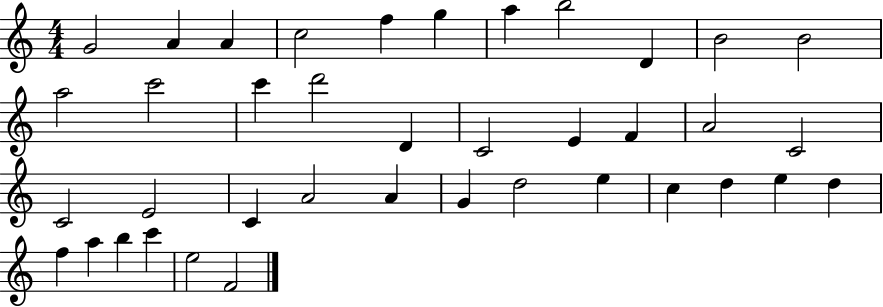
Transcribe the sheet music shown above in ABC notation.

X:1
T:
M:4/4
L:1/8
K:C
G4 A2 A2 | c4 f2 g2 | a2 b4 D2 | B4 B4 |
a4 c'4 | c'2 d'4 D2 | C4 E2 F2 | A4 C4 |
C4 E4 | C2 A4 A2 | G2 d4 e2 | c2 d2 e2 d2 |
f2 a2 b2 c'2 | e4 F4 |]